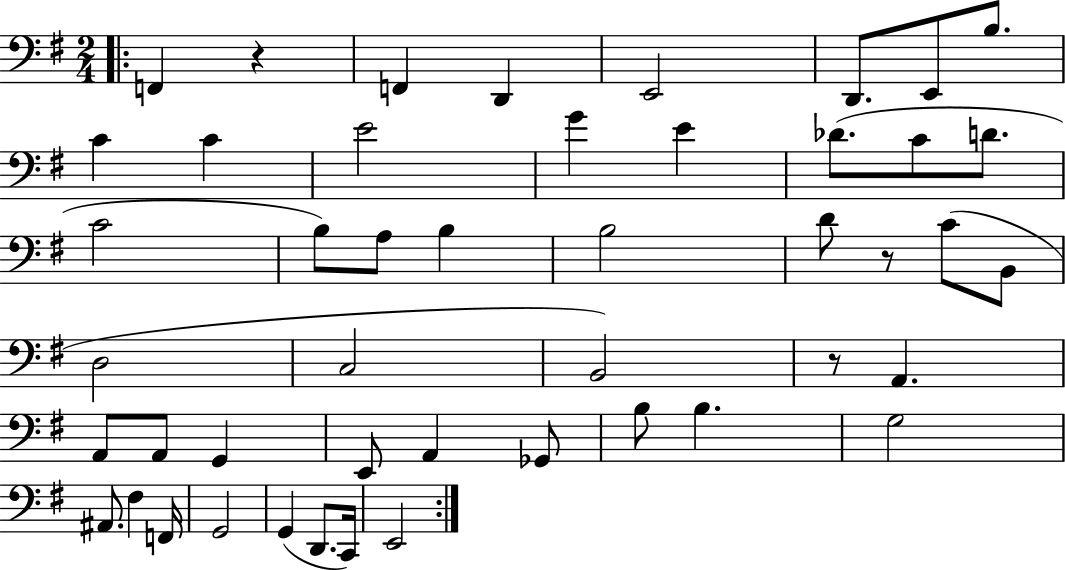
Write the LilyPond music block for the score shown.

{
  \clef bass
  \numericTimeSignature
  \time 2/4
  \key g \major
  \repeat volta 2 { \bar ".|:" f,4 r4 | f,4 d,4 | e,2 | d,8. e,8 b8. | \break c'4 c'4 | e'2 | g'4 e'4 | des'8.( c'8 d'8. | \break c'2 | b8) a8 b4 | b2 | d'8 r8 c'8( b,8 | \break d2 | c2 | b,2) | r8 a,4. | \break a,8 a,8 g,4 | e,8 a,4 ges,8 | b8 b4. | g2 | \break ais,8. fis4 f,16 | g,2 | g,4( d,8. c,16) | e,2 | \break }
}